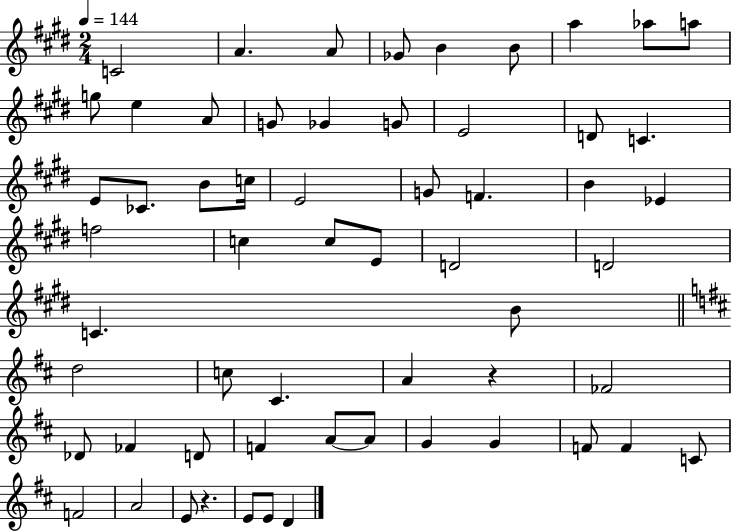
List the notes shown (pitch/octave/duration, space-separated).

C4/h A4/q. A4/e Gb4/e B4/q B4/e A5/q Ab5/e A5/e G5/e E5/q A4/e G4/e Gb4/q G4/e E4/h D4/e C4/q. E4/e Cb4/e. B4/e C5/s E4/h G4/e F4/q. B4/q Eb4/q F5/h C5/q C5/e E4/e D4/h D4/h C4/q. B4/e D5/h C5/e C#4/q. A4/q R/q Fb4/h Db4/e Fb4/q D4/e F4/q A4/e A4/e G4/q G4/q F4/e F4/q C4/e F4/h A4/h E4/e R/q. E4/e E4/e D4/q